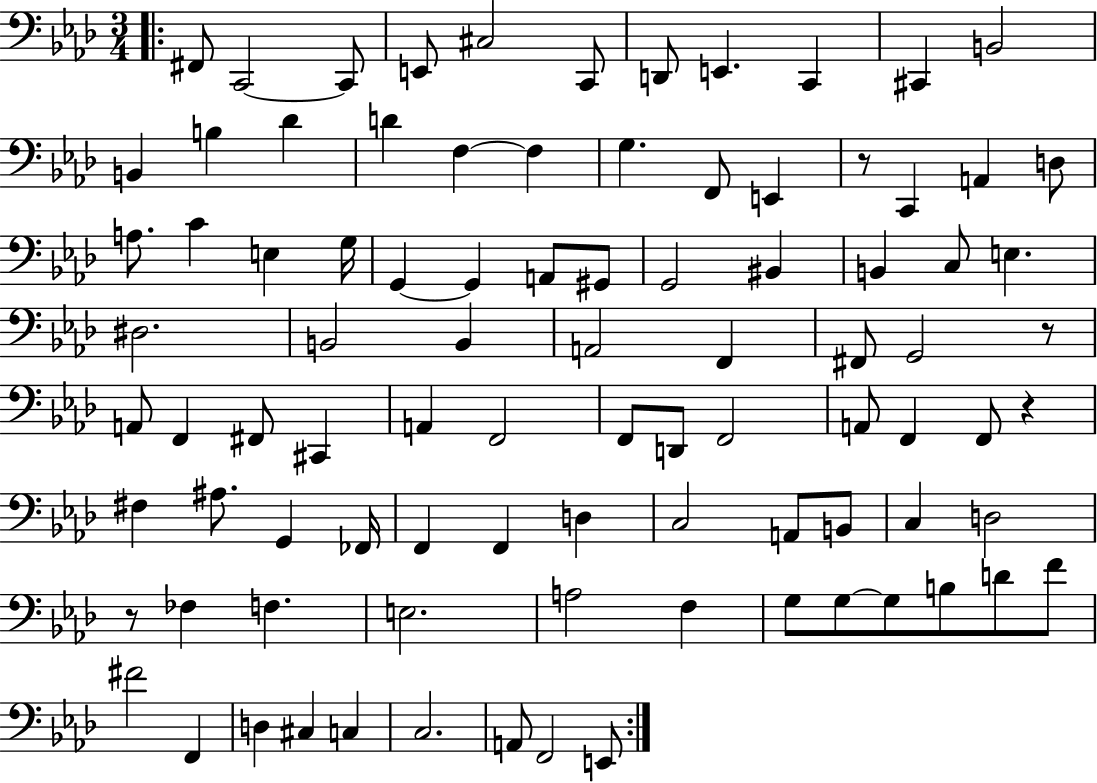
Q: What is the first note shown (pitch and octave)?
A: F#2